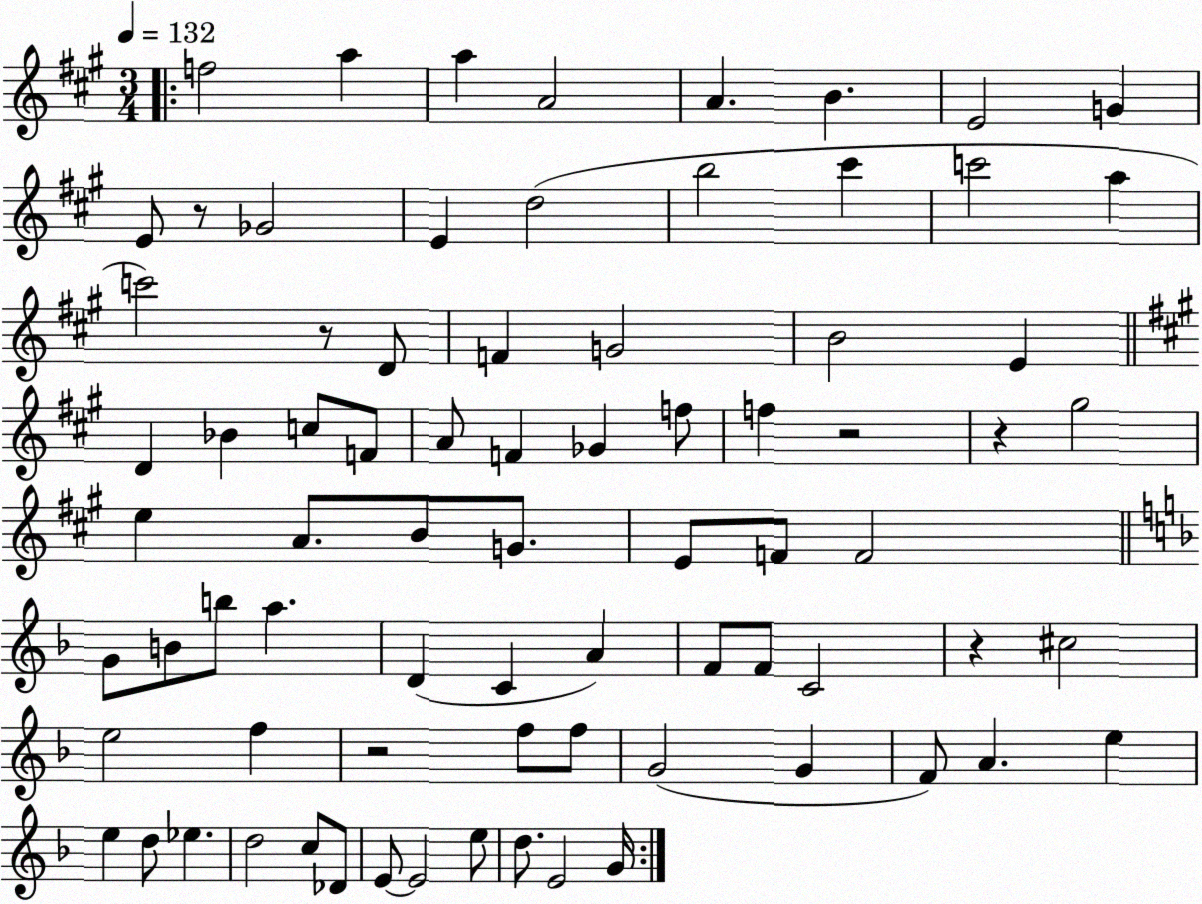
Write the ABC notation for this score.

X:1
T:
M:3/4
L:1/8
Q:1/4=132
K:A
|: =f4 a2 | a2 A4 | A3 B3 | E4 =G2 |
E z _G4 | E2 (d4 | b4 c'2 | =c'4 a2 |
=c'4) z D | =F2 =G4 | B4 E2 ||
K:A
D2 _B2 =c =F | A =F2 _G2 =f | =f2 z4 | z2 g4 |
e2 A3/2 B =G3/2 | E =F =F4 ||
K:Dm
G =B =b a3 | (D2 C2 A2) | F F C4 | z2 ^c4 |
e4 f2 | z4 f f | (G4 G2 | F) A3 e2 |
e2 d _e3 | d4 c _D | E- E4 e | d3/2 E4 G/2 :|